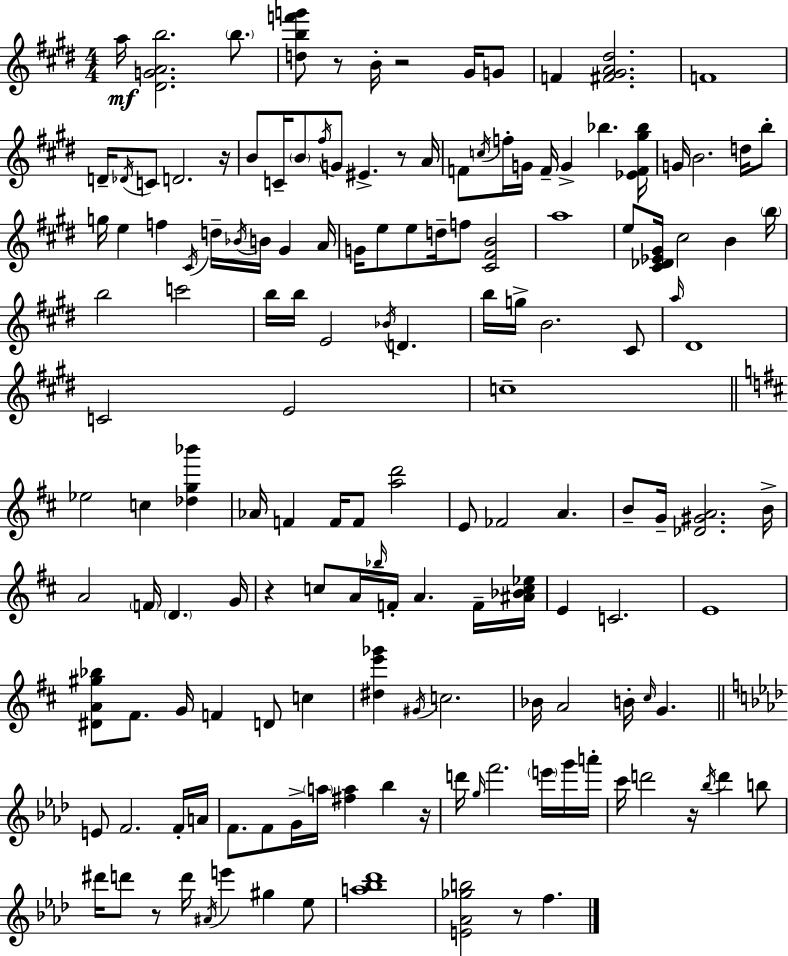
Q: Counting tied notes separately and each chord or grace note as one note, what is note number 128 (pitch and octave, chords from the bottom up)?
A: G6